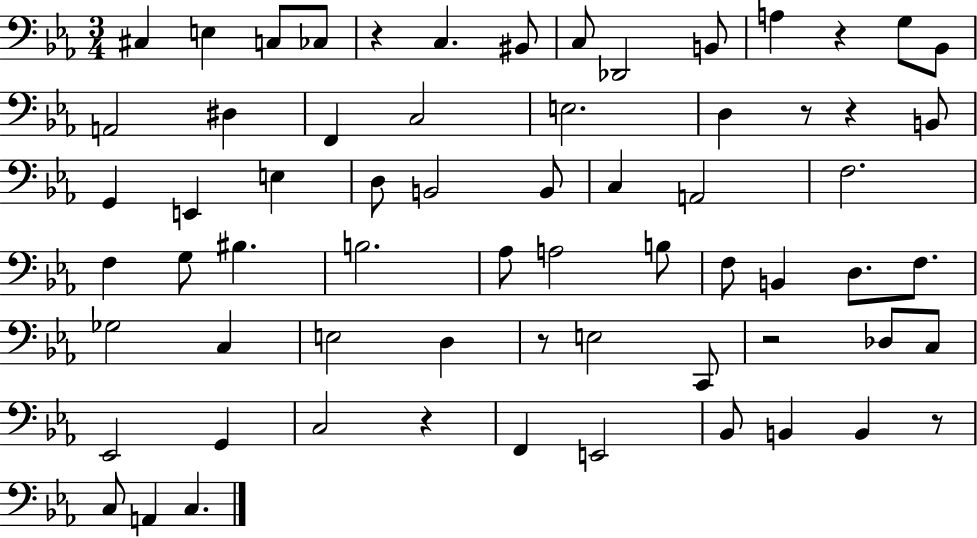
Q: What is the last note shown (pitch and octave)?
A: C3